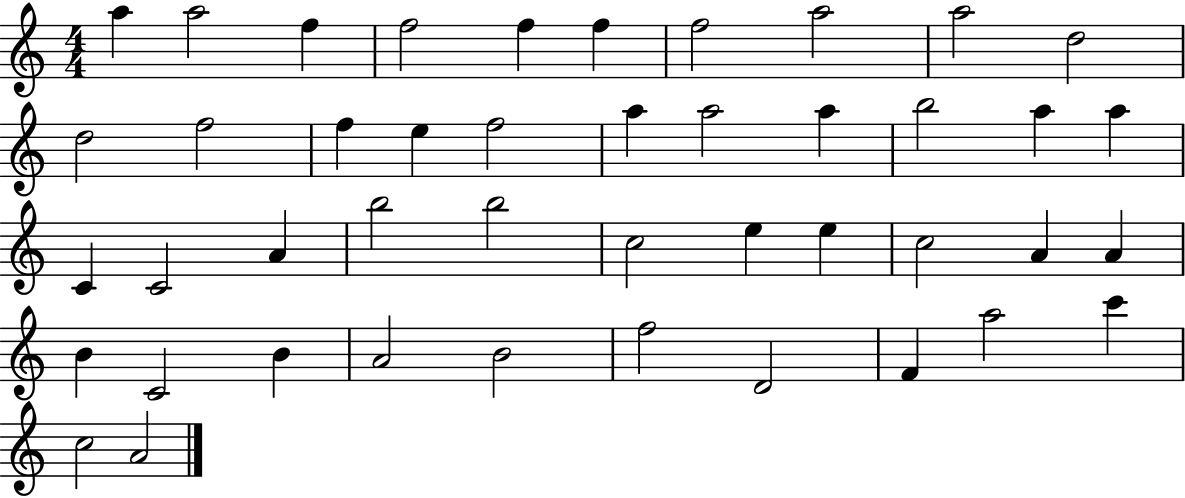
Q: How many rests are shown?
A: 0